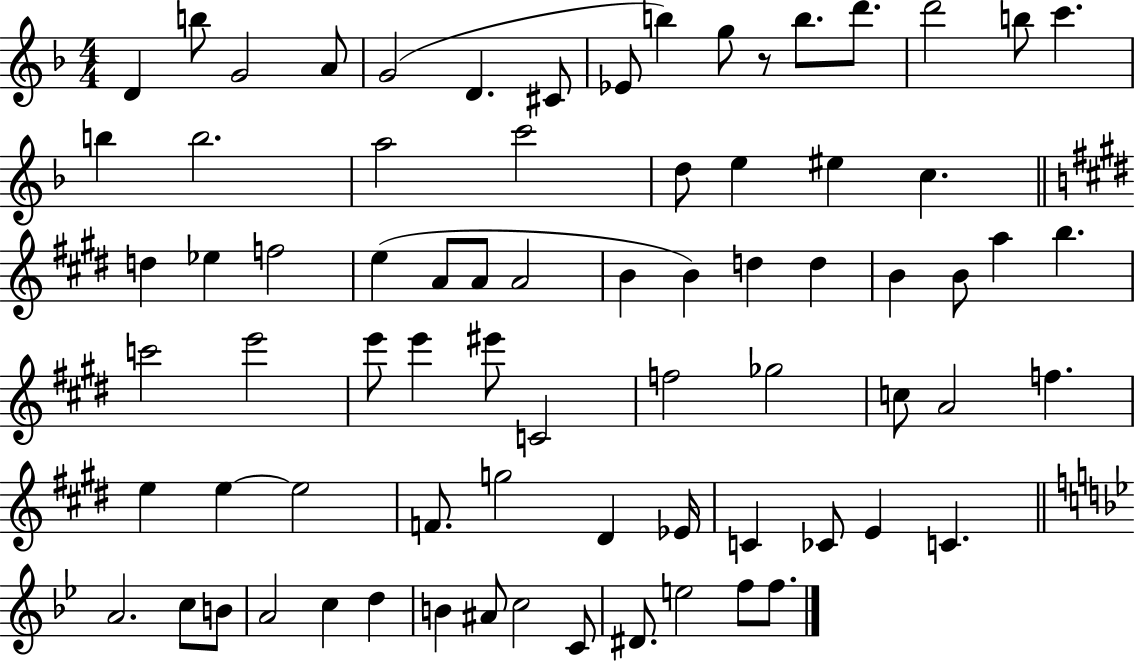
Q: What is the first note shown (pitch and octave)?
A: D4